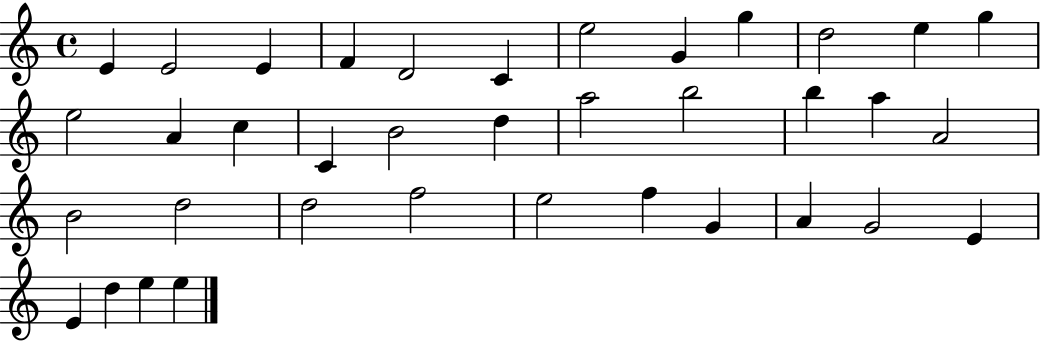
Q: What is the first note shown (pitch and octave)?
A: E4